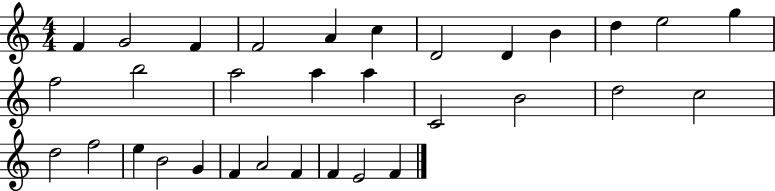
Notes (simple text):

F4/q G4/h F4/q F4/h A4/q C5/q D4/h D4/q B4/q D5/q E5/h G5/q F5/h B5/h A5/h A5/q A5/q C4/h B4/h D5/h C5/h D5/h F5/h E5/q B4/h G4/q F4/q A4/h F4/q F4/q E4/h F4/q